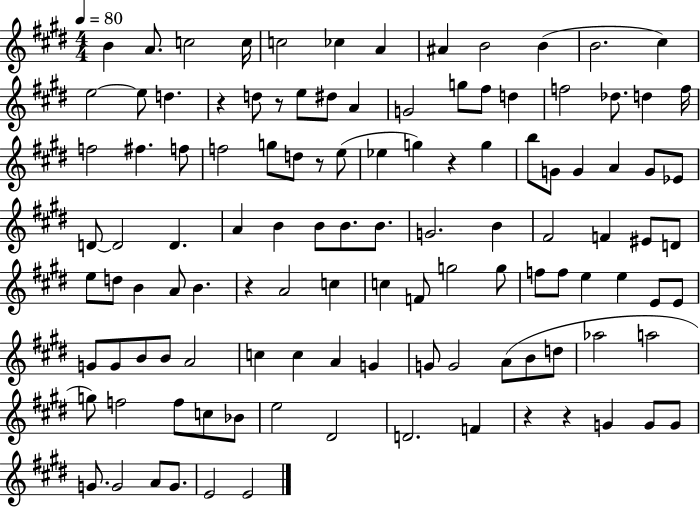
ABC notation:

X:1
T:
M:4/4
L:1/8
Q:1/4=80
K:E
B2 A3/2 =c4 =c/2 | =c4 _c2 A2 | ^A2 B4 (B2 | B6 c2) |
e4- e =d3 | z2 =d z e ^d A2 | =G4 =g f =d2 | =f4 _d3/2 =d2 =f/2 |
=f4 ^f3 =f | =f4 =g =d z (e | _e2 =g2) z2 =g2 | b =G =G2 A2 =G _E |
=D- =D4 =D3 | A2 B2 B B3/2 B3/2 | =G6 B2 | F4 =F2 ^E =D |
e =d B2 A B3 | z2 A4 =c2 | =c2 =F =g4 =g | =f =f e2 e2 E E |
=G =G B B A4 | =c2 =c2 A2 =G2 | =G =G4 (A B =d | _a4 =a4 |
=g) =f4 =f =c _B | e4 D4 | =D6 =F2 | z2 z2 =G2 =G =G |
=G3/2 =G4 A =G3/2 | E4 E4 |]